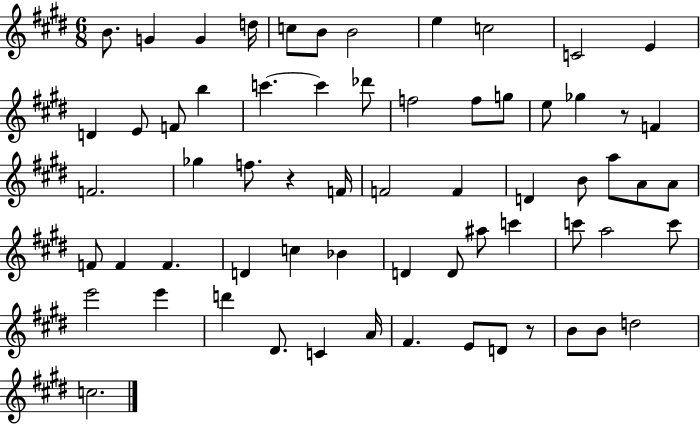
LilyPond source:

{
  \clef treble
  \numericTimeSignature
  \time 6/8
  \key e \major
  b'8. g'4 g'4 d''16 | c''8 b'8 b'2 | e''4 c''2 | c'2 e'4 | \break d'4 e'8 f'8 b''4 | c'''4.~ c'''4 des'''8 | f''2 f''8 g''8 | e''8 ges''4 r8 f'4 | \break f'2. | ges''4 f''8. r4 f'16 | f'2 f'4 | d'4 b'8 a''8 a'8 a'8 | \break f'8 f'4 f'4. | d'4 c''4 bes'4 | d'4 d'8 ais''8 c'''4 | c'''8 a''2 c'''8 | \break e'''2 e'''4 | d'''4 dis'8. c'4 a'16 | fis'4. e'8 d'8 r8 | b'8 b'8 d''2 | \break c''2. | \bar "|."
}